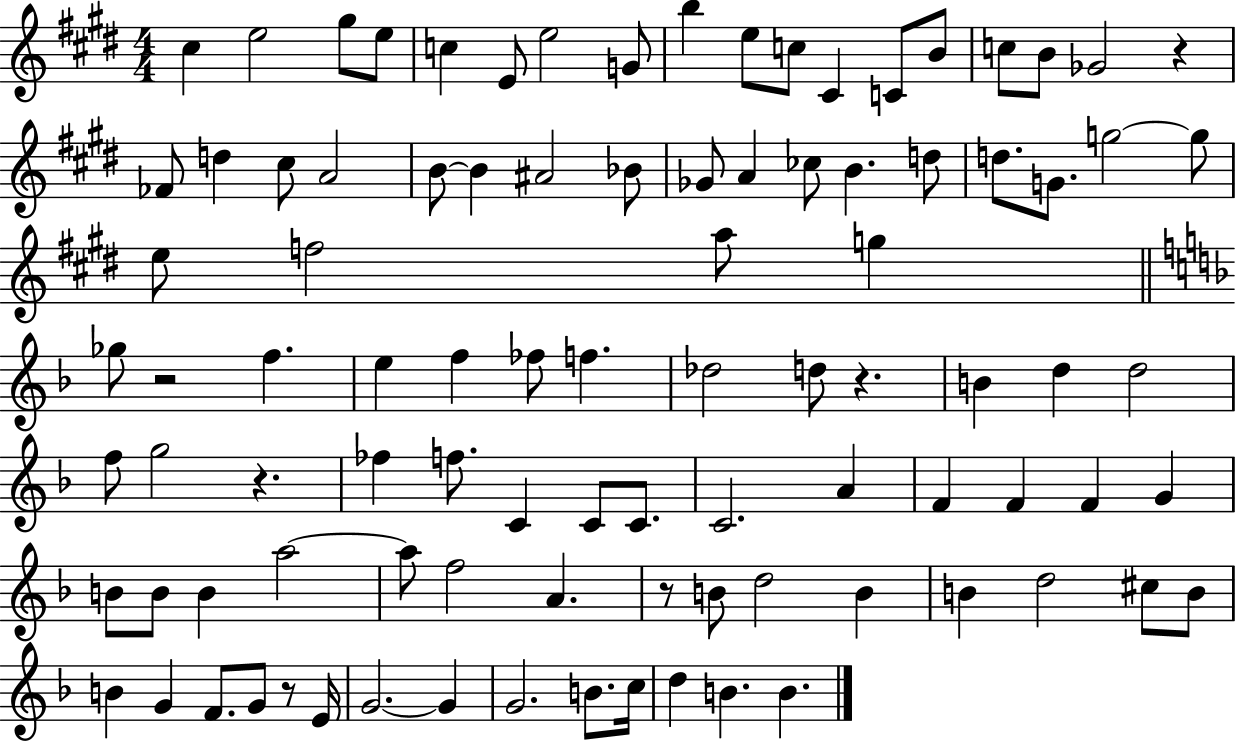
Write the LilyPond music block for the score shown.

{
  \clef treble
  \numericTimeSignature
  \time 4/4
  \key e \major
  cis''4 e''2 gis''8 e''8 | c''4 e'8 e''2 g'8 | b''4 e''8 c''8 cis'4 c'8 b'8 | c''8 b'8 ges'2 r4 | \break fes'8 d''4 cis''8 a'2 | b'8~ b'4 ais'2 bes'8 | ges'8 a'4 ces''8 b'4. d''8 | d''8. g'8. g''2~ g''8 | \break e''8 f''2 a''8 g''4 | \bar "||" \break \key f \major ges''8 r2 f''4. | e''4 f''4 fes''8 f''4. | des''2 d''8 r4. | b'4 d''4 d''2 | \break f''8 g''2 r4. | fes''4 f''8. c'4 c'8 c'8. | c'2. a'4 | f'4 f'4 f'4 g'4 | \break b'8 b'8 b'4 a''2~ | a''8 f''2 a'4. | r8 b'8 d''2 b'4 | b'4 d''2 cis''8 b'8 | \break b'4 g'4 f'8. g'8 r8 e'16 | g'2.~ g'4 | g'2. b'8. c''16 | d''4 b'4. b'4. | \break \bar "|."
}